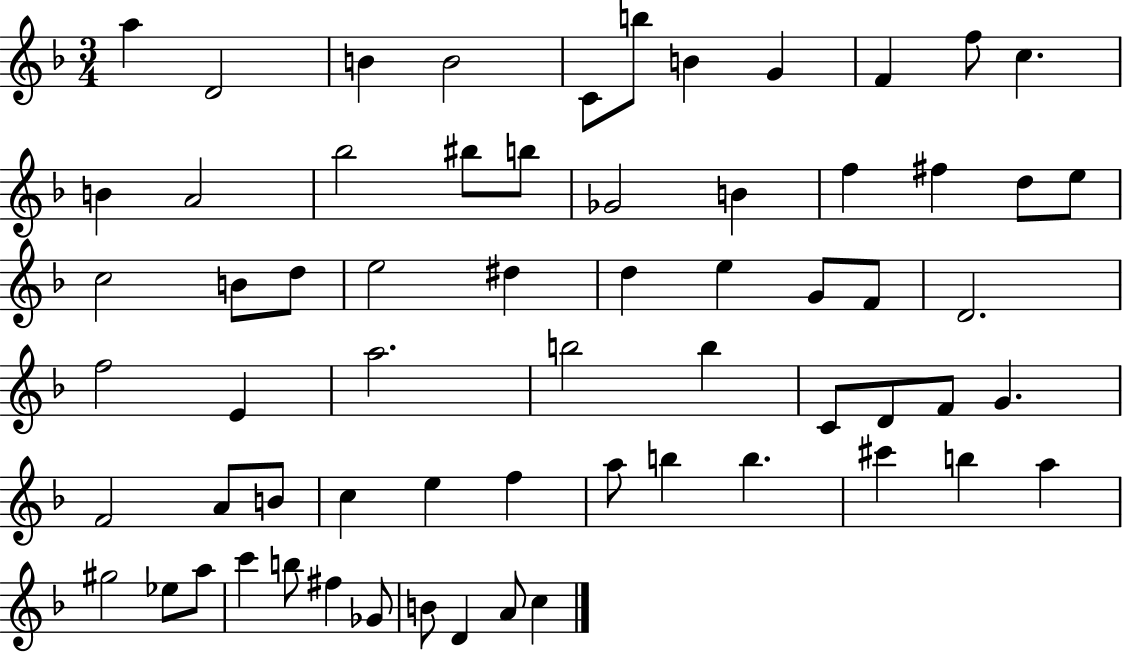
A5/q D4/h B4/q B4/h C4/e B5/e B4/q G4/q F4/q F5/e C5/q. B4/q A4/h Bb5/h B#5/e B5/e Gb4/h B4/q F5/q F#5/q D5/e E5/e C5/h B4/e D5/e E5/h D#5/q D5/q E5/q G4/e F4/e D4/h. F5/h E4/q A5/h. B5/h B5/q C4/e D4/e F4/e G4/q. F4/h A4/e B4/e C5/q E5/q F5/q A5/e B5/q B5/q. C#6/q B5/q A5/q G#5/h Eb5/e A5/e C6/q B5/e F#5/q Gb4/e B4/e D4/q A4/e C5/q